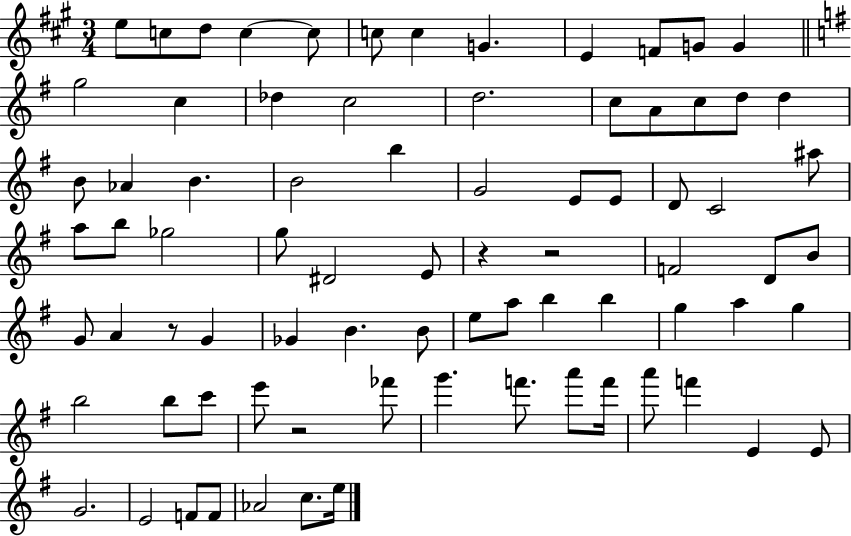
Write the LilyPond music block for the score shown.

{
  \clef treble
  \numericTimeSignature
  \time 3/4
  \key a \major
  e''8 c''8 d''8 c''4~ c''8 | c''8 c''4 g'4. | e'4 f'8 g'8 g'4 | \bar "||" \break \key g \major g''2 c''4 | des''4 c''2 | d''2. | c''8 a'8 c''8 d''8 d''4 | \break b'8 aes'4 b'4. | b'2 b''4 | g'2 e'8 e'8 | d'8 c'2 ais''8 | \break a''8 b''8 ges''2 | g''8 dis'2 e'8 | r4 r2 | f'2 d'8 b'8 | \break g'8 a'4 r8 g'4 | ges'4 b'4. b'8 | e''8 a''8 b''4 b''4 | g''4 a''4 g''4 | \break b''2 b''8 c'''8 | e'''8 r2 fes'''8 | g'''4. f'''8. a'''8 f'''16 | a'''8 f'''4 e'4 e'8 | \break g'2. | e'2 f'8 f'8 | aes'2 c''8. e''16 | \bar "|."
}